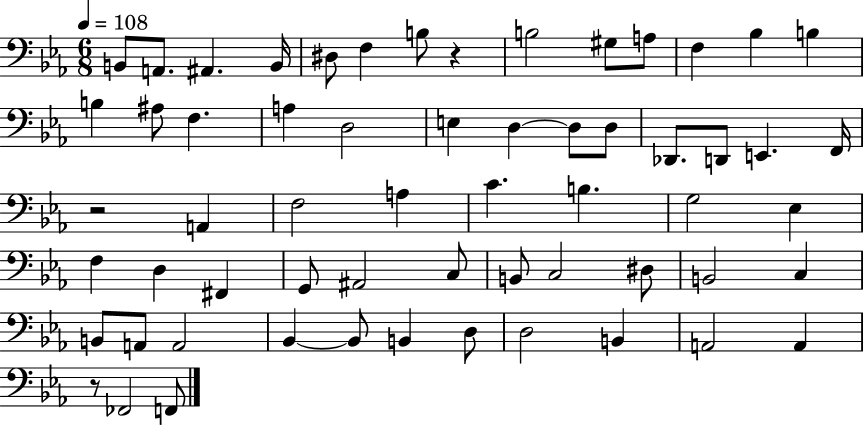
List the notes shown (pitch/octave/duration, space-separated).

B2/e A2/e. A#2/q. B2/s D#3/e F3/q B3/e R/q B3/h G#3/e A3/e F3/q Bb3/q B3/q B3/q A#3/e F3/q. A3/q D3/h E3/q D3/q D3/e D3/e Db2/e. D2/e E2/q. F2/s R/h A2/q F3/h A3/q C4/q. B3/q. G3/h Eb3/q F3/q D3/q F#2/q G2/e A#2/h C3/e B2/e C3/h D#3/e B2/h C3/q B2/e A2/e A2/h Bb2/q Bb2/e B2/q D3/e D3/h B2/q A2/h A2/q R/e Fb2/h F2/e